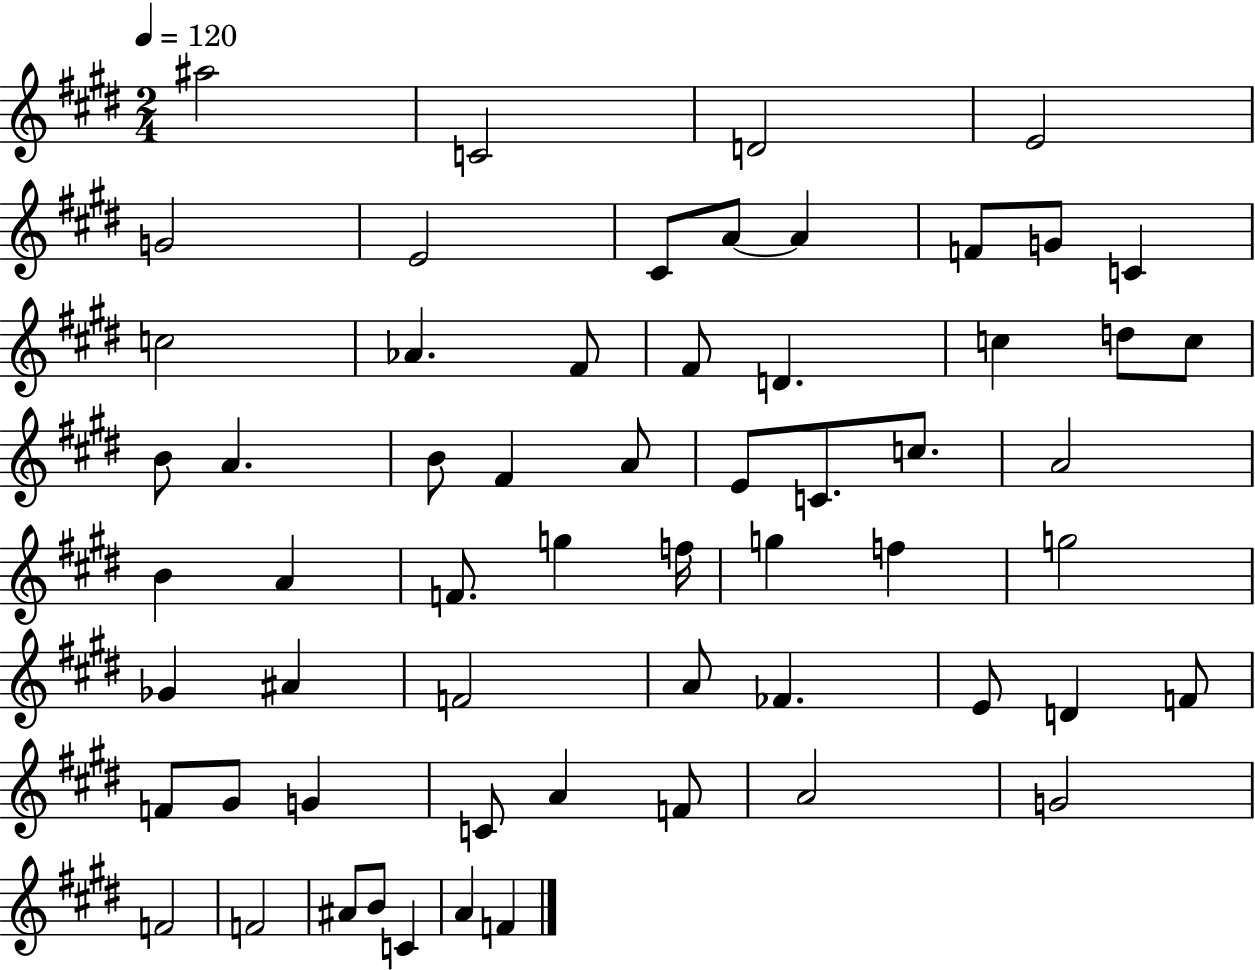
{
  \clef treble
  \numericTimeSignature
  \time 2/4
  \key e \major
  \tempo 4 = 120
  ais''2 | c'2 | d'2 | e'2 | \break g'2 | e'2 | cis'8 a'8~ a'4 | f'8 g'8 c'4 | \break c''2 | aes'4. fis'8 | fis'8 d'4. | c''4 d''8 c''8 | \break b'8 a'4. | b'8 fis'4 a'8 | e'8 c'8. c''8. | a'2 | \break b'4 a'4 | f'8. g''4 f''16 | g''4 f''4 | g''2 | \break ges'4 ais'4 | f'2 | a'8 fes'4. | e'8 d'4 f'8 | \break f'8 gis'8 g'4 | c'8 a'4 f'8 | a'2 | g'2 | \break f'2 | f'2 | ais'8 b'8 c'4 | a'4 f'4 | \break \bar "|."
}